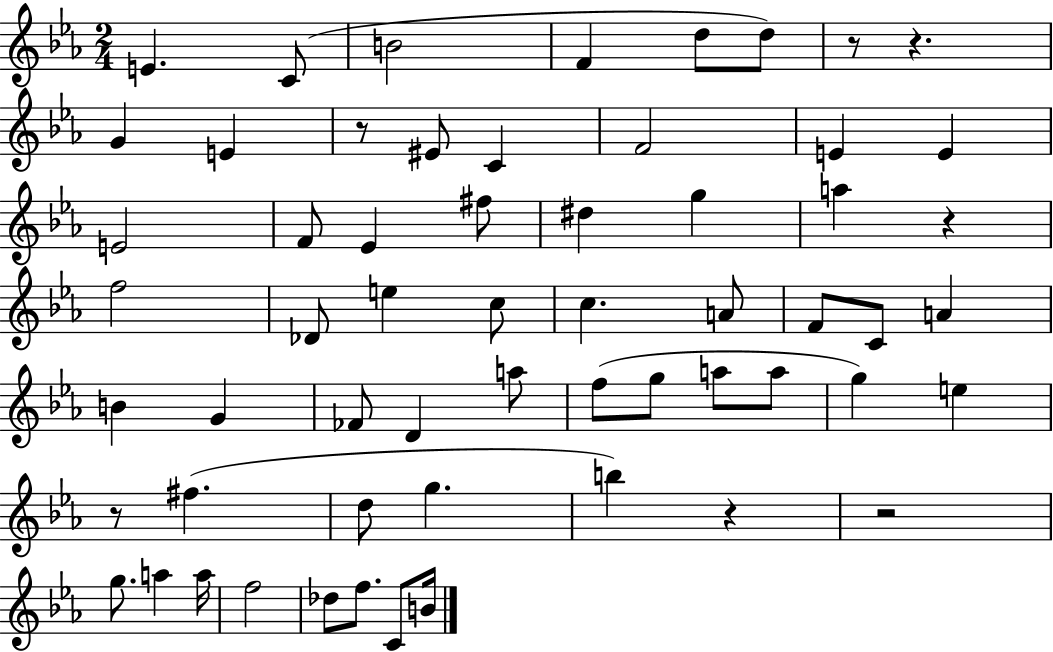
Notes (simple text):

E4/q. C4/e B4/h F4/q D5/e D5/e R/e R/q. G4/q E4/q R/e E#4/e C4/q F4/h E4/q E4/q E4/h F4/e Eb4/q F#5/e D#5/q G5/q A5/q R/q F5/h Db4/e E5/q C5/e C5/q. A4/e F4/e C4/e A4/q B4/q G4/q Fb4/e D4/q A5/e F5/e G5/e A5/e A5/e G5/q E5/q R/e F#5/q. D5/e G5/q. B5/q R/q R/h G5/e. A5/q A5/s F5/h Db5/e F5/e. C4/e B4/s